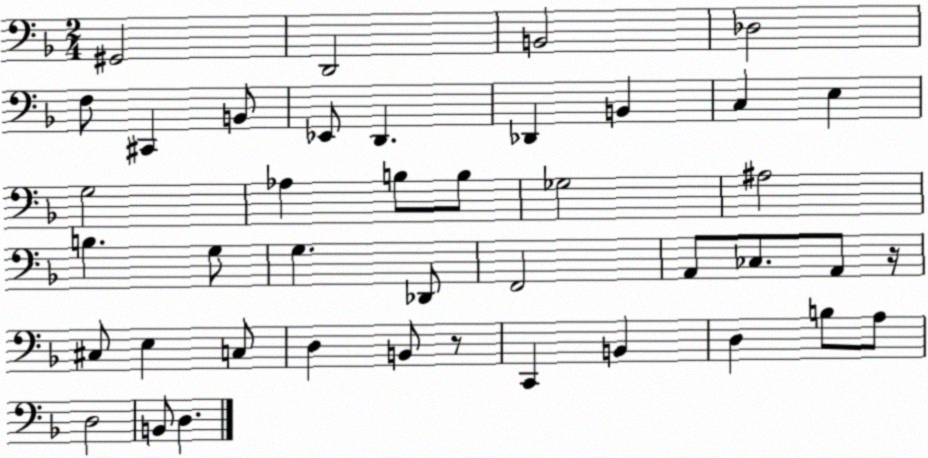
X:1
T:
M:2/4
L:1/8
K:F clef=bass
^G,,4 | D,,4 | =B,,4 | _D,4 |
F, ^C,,2 =B,, | _E,, D,,3 | _D,,2 =B,,2 | C,2 E,2 |
G,4 | _A,2 =B, =B, | _G,4 | ^A,4 |
=B,3 G, | G,3 _D,, | F,,4 | A,, _C,3/2 A,, z/2 |
^C, E,2 =C, | D,2 =B,, z | C,,2 =B,,2 | D,2 =B, A, |
D,4 | =B,, D,3 |]